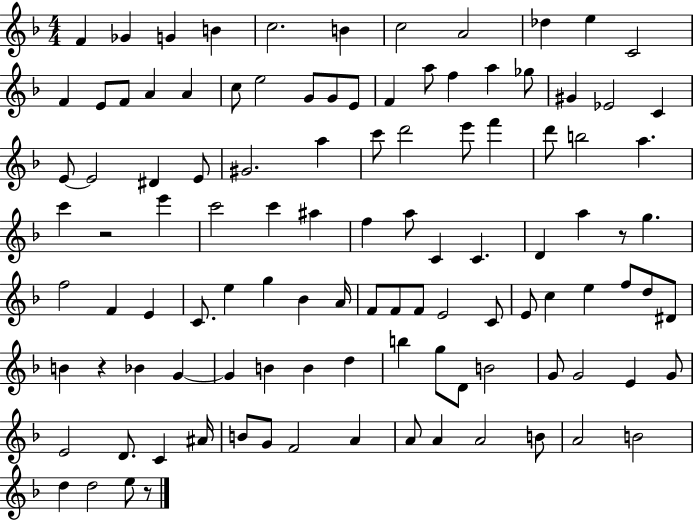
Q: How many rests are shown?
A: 4